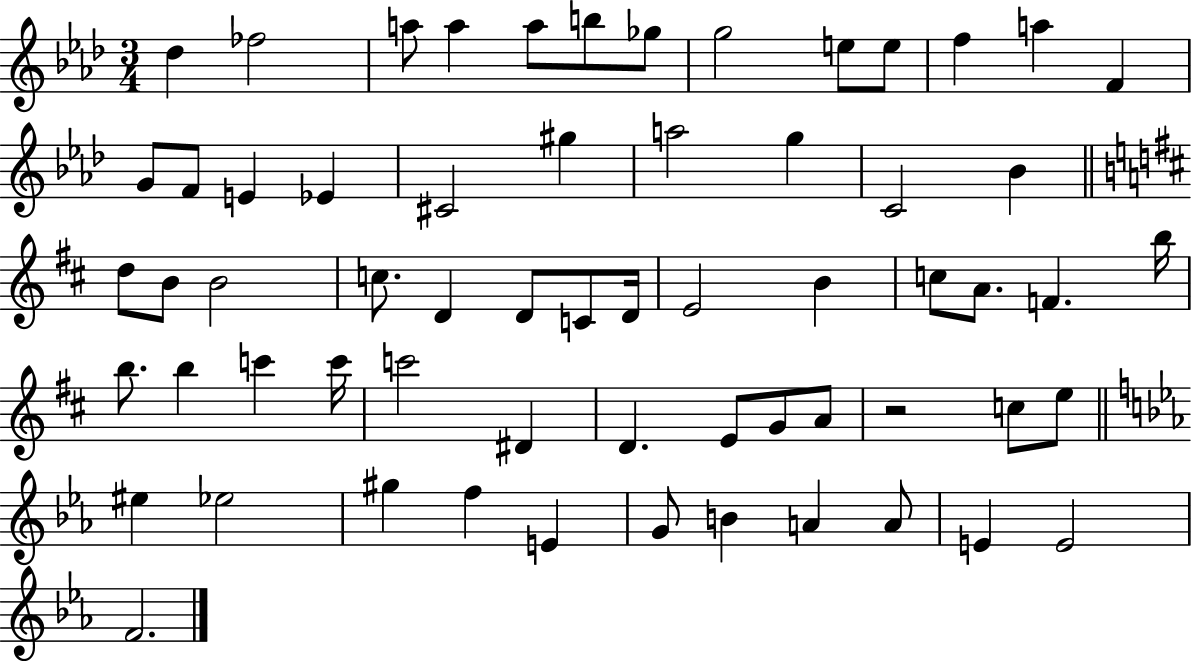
X:1
T:
M:3/4
L:1/8
K:Ab
d2 _f4 | =a =a2 =a =b _g | g4 =e =e | f2 =a2 F2 |
G F =E2 _E2 | ^C4 ^g2 | =a4 g2 | C4 B2 ||
K:D
d B B4 | =c3/2 D2 D =C D/2 | E4 B2 | =c A3/2 =F3 b/2 |
b3/2 b2 =c'2 =c'/2 | =c'4 ^D2 | D3 E G A | z4 =c e ||
K:Cm
^e2 _e4 | ^g2 f2 =E2 | G =B2 =A2 =A | =E2 =E4 |
F6 |]